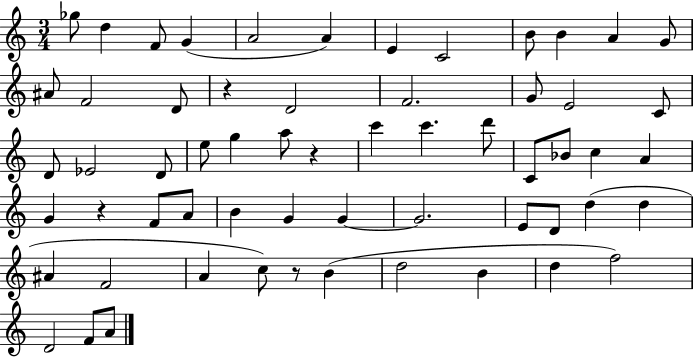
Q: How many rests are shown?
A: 4